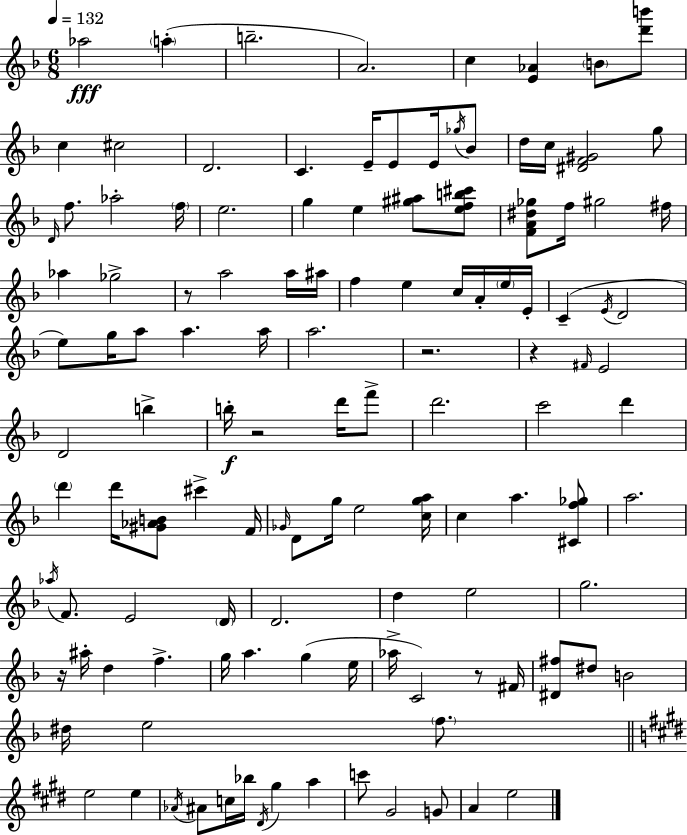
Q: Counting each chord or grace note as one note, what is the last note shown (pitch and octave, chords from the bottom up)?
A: E5